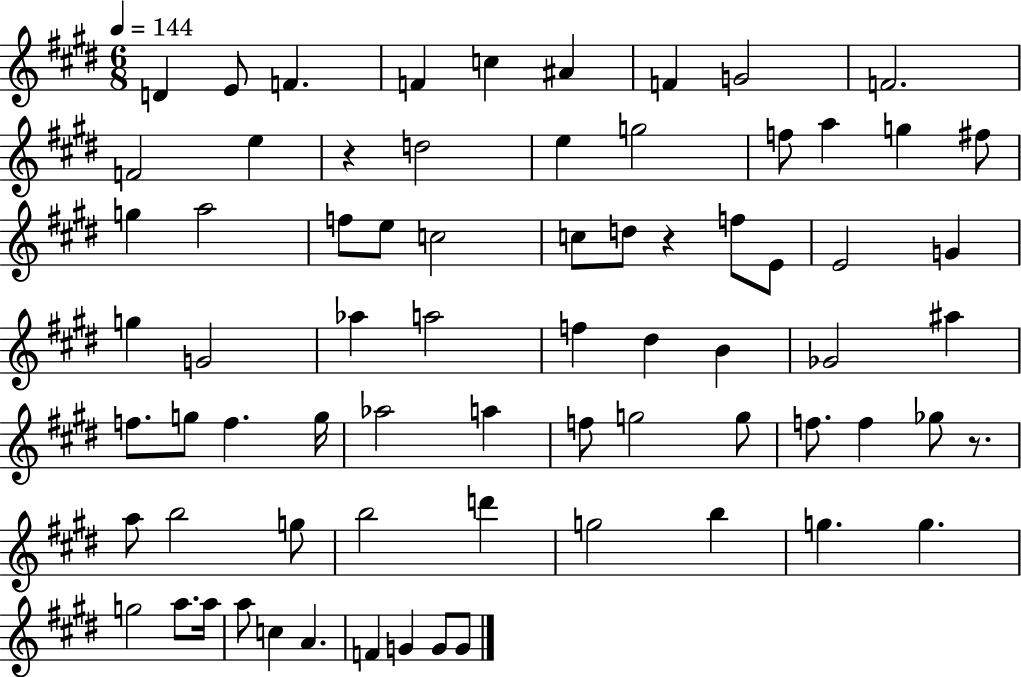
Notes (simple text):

D4/q E4/e F4/q. F4/q C5/q A#4/q F4/q G4/h F4/h. F4/h E5/q R/q D5/h E5/q G5/h F5/e A5/q G5/q F#5/e G5/q A5/h F5/e E5/e C5/h C5/e D5/e R/q F5/e E4/e E4/h G4/q G5/q G4/h Ab5/q A5/h F5/q D#5/q B4/q Gb4/h A#5/q F5/e. G5/e F5/q. G5/s Ab5/h A5/q F5/e G5/h G5/e F5/e. F5/q Gb5/e R/e. A5/e B5/h G5/e B5/h D6/q G5/h B5/q G5/q. G5/q. G5/h A5/e. A5/s A5/e C5/q A4/q. F4/q G4/q G4/e G4/e